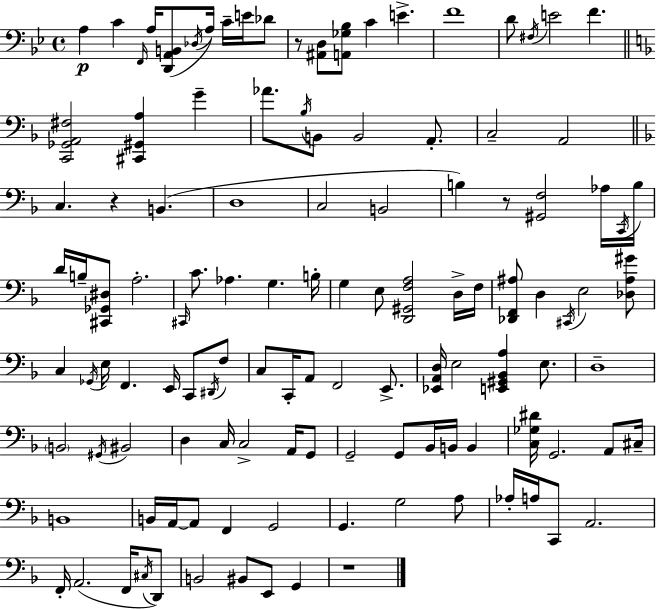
{
  \clef bass
  \time 4/4
  \defaultTimeSignature
  \key bes \major
  a4\p c'4 \grace { f,16 } a16 <d, a, b,>8( \acciaccatura { des16 } a16) c'16-- e'16 des'8 | r8 <ais, d>8 <a, ges bes>8 c'4 e'4.-> | f'1 | d'8 \acciaccatura { fis16 } e'2 f'4. | \break \bar "||" \break \key d \minor <c, ges, a, fis>2 <cis, gis, a>4 g'4-- | aes'8. \acciaccatura { bes16 } b,8 b,2 a,8.-. | c2-- a,2 | \bar "||" \break \key f \major c4. r4 b,4.( | d1 | c2 b,2 | b4) r8 <gis, f>2 aes16 \acciaccatura { c,16 } b16 | \break d'16 b16-- <cis, ges, dis>8 a2.-. | \grace { cis,16 } c'8. aes4. g4. b16-. | g4 e8 <d, gis, f a>2 d16-> f16 | <des, f, ais>8 d4 \acciaccatura { cis,16 } e2 <des ais gis'>8 | \break c4 \acciaccatura { ges,16 } e16 f,4. e,16 c,8 \acciaccatura { dis,16 } f8 | c8 c,16-. a,8 f,2 e,8.-> | <ees, a, d>16 e2 <e, gis, bes, a>4 e8. | d1-- | \break \parenthesize b,2 \acciaccatura { gis,16 } bis,2 | d4 c16 c2-> a,16 g,8 | g,2-- g,8 bes,16 b,16 b,4 | <c ges dis'>16 g,2. a,8 cis16-- | \break b,1 | b,16 a,16~ a,8 f,4 g,2 | g,4. g2 a8 | aes16-. a16 c,8 a,2. | \break f,16-. a,2.( f,16 \acciaccatura { cis16 }) d,8 | b,2 bis,8 e,8 g,4 | r1 | \bar "|."
}